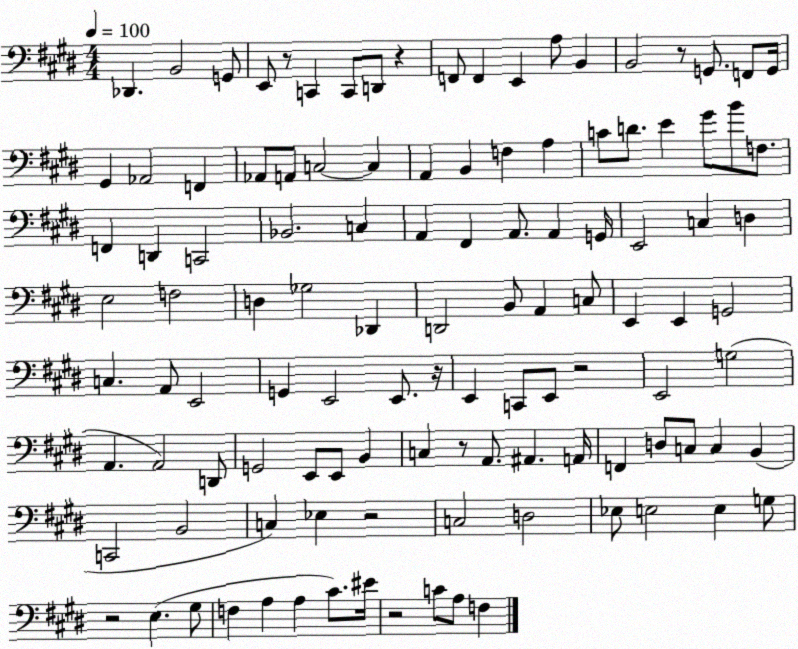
X:1
T:
M:4/4
L:1/8
Q:1/4=100
K:E clef=bass
_D,,3 B,,4 =G,, | E,, z =C,,2 =C,, =D,, z2 | =F,, =F,,2 E,,2 A, B,,2 | B,,4 z =G,,3/2 =F,, =G,,/2 |
G,,2 _A,,4 =F,,2 | _A,, =A,, =C,4- =C,2 | A,,2 B,,2 =F,2 A,2 | =C =D3/2 E2 G B =F,3/2 |
=F,,2 =D,,2 =C,,4 | _B,,6 =C,2 | A,,2 F,,2 A,,3/2 A,,2 =G,,/2 | E,,4 =C,2 =D,2 |
E,4 =F,4 | =D,2 _G,4 _D,,2 | =D,,4 B,, A,,2 =C, | E,,2 E,,2 =G,,4 |
=C,3 A,, E,,4 | =G,,2 E,,4 E,,3/2 z/2 | E,,2 =C,, E,, z4 | E,,4 (=G,4 |
A,,3 A,,4) =D,, | =G,,4 E,, E,, B,,2 | =C,2 z A,,3/2 ^A,,3 =A,,/2 | =F,,2 =D, =C, =C,2 (B,,2 |
=C,,4 B,,4 | =C,2) _E,2 z4 | =C,4 =D,4 | _E, =E,4 =E,2 =G, |
z4 (E,3 G, | =F,2 A,2 A,2 C3/2) ^E/2 | z4 =C A, =F,2 |]